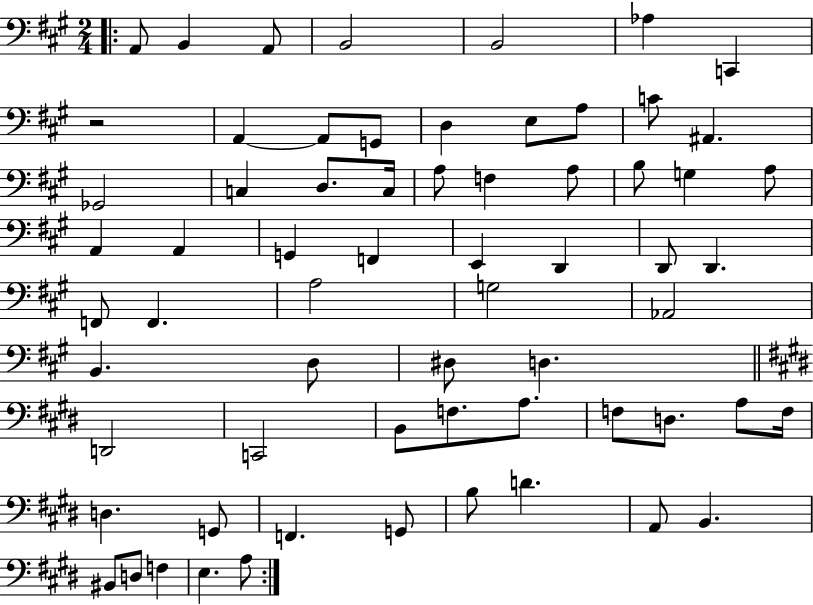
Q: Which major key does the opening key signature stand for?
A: A major